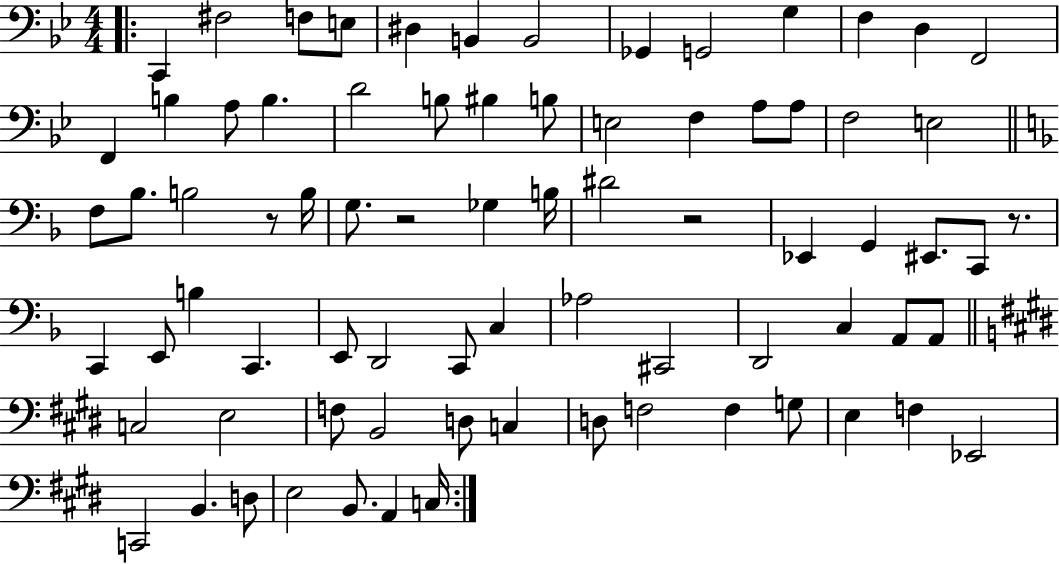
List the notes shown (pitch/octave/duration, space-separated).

C2/q F#3/h F3/e E3/e D#3/q B2/q B2/h Gb2/q G2/h G3/q F3/q D3/q F2/h F2/q B3/q A3/e B3/q. D4/h B3/e B#3/q B3/e E3/h F3/q A3/e A3/e F3/h E3/h F3/e Bb3/e. B3/h R/e B3/s G3/e. R/h Gb3/q B3/s D#4/h R/h Eb2/q G2/q E#2/e. C2/e R/e. C2/q E2/e B3/q C2/q. E2/e D2/h C2/e C3/q Ab3/h C#2/h D2/h C3/q A2/e A2/e C3/h E3/h F3/e B2/h D3/e C3/q D3/e F3/h F3/q G3/e E3/q F3/q Eb2/h C2/h B2/q. D3/e E3/h B2/e. A2/q C3/s